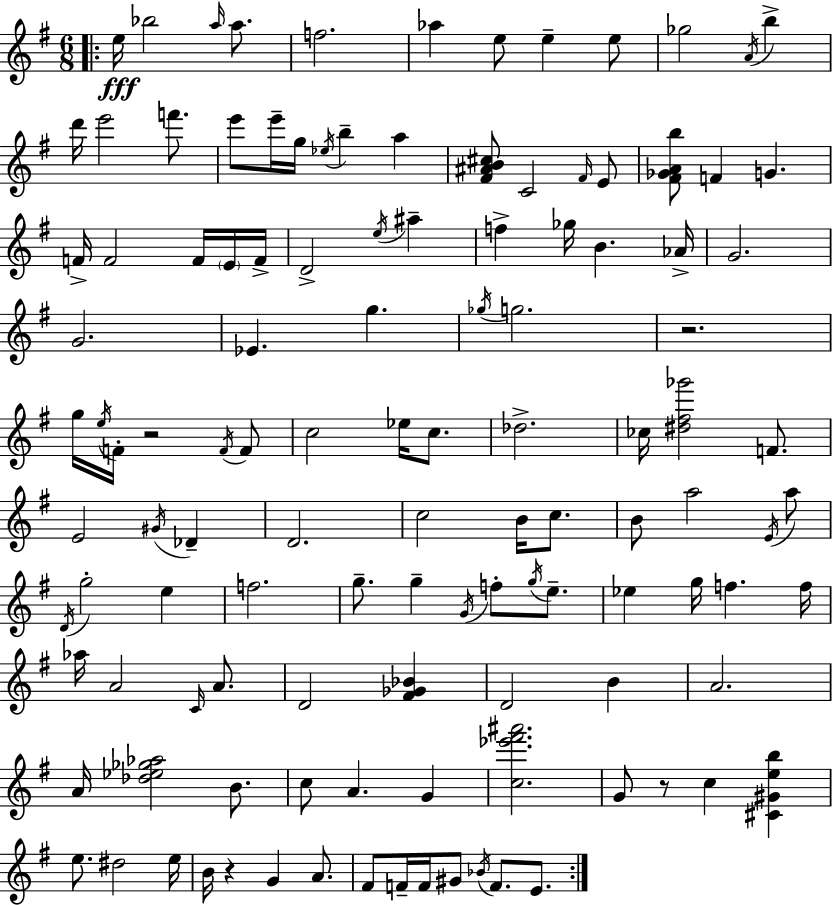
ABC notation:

X:1
T:
M:6/8
L:1/8
K:Em
|: !fff!e/2 _b4 {a/2} a3/2 | =f6 | _a2 e !tenuto!e2 e | _g4 {/A/2} !accent!b2 |
d'/2 e'4 =f'3/2 | e' !tenuto!e'/2 g/2 {/_e/2} !tenuto!b2 a2 | [F^AB^c] =C4 {F/2} E | [F_GAb] =F2 =G3 |
!accent!=F/2 =F4 =F/2 E/2 !accent!=F/2 | !accent!D4 {/e/2} !tenuto!^a2 | !accent!=f2 _g/2 B3 !accent!_A/2 | G6 |
G6 | _E3 g3 | {/_g/2} =g6 | z6 |
g/2 {/e/2} .=F/2 z4 {/=F/2} =F | c4 _e/2 c3/2 | !accent!_d6 | _c/2 [^df_g']4 =F3/2 |
E4 {/^G/2} !tenuto!_D2 | D6 | c4 B/2 c3/2 | B a4 {/E/2} a |
{/D/2} .g4 e2 | =f6 | !tenuto!g3/2 !tenuto!g2 {/G/2} .=f {/g/2} !tenuto!e3/2 | _e2 g/2 =f3 =f/2 |
_a/2 =A4 {C/2} =A3/2 | D4 [F_G_B]2 | D4 B2 | A6 |
A/2 [_d_e_g_a]4 B3/2 | c A3 G2 | [c_e'f'^a']6 | G z c2 [^C^Geb]2 |
e3/2 ^d4 e/2 | B/2 z2 G2 A3/2 | F !tenuto!=F/2 =F/2 ^G {/_B/2} =F3/2 E3/2 :|